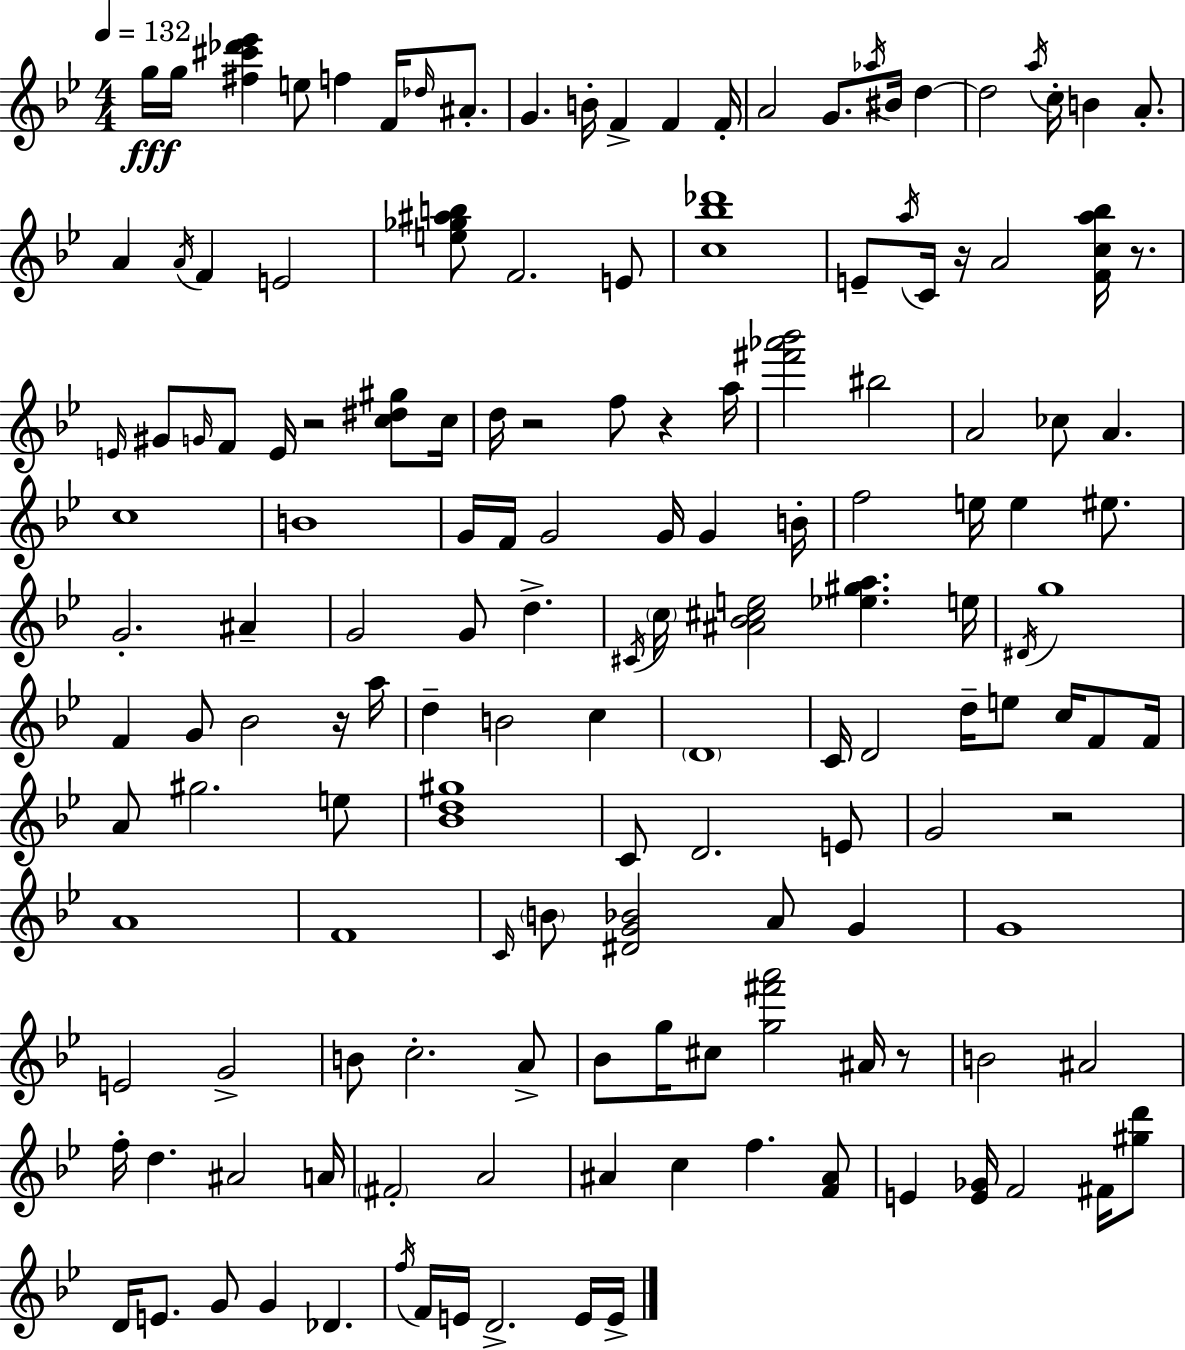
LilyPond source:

{
  \clef treble
  \numericTimeSignature
  \time 4/4
  \key g \minor
  \tempo 4 = 132
  g''16\fff g''16 <fis'' cis''' des''' ees'''>4 e''8 f''4 f'16 \grace { des''16 } ais'8.-. | g'4. b'16-. f'4-> f'4 f'16-. | a'2 g'8. \acciaccatura { aes''16 } bis'16 d''4~ | d''2 \acciaccatura { a''16 } c''16-. b'4 a'8.-. | \break a'4 \acciaccatura { a'16 } f'4 e'2 | <e'' ges'' ais'' b''>8 f'2. e'8 | <c'' bes'' des'''>1 | e'8-- \acciaccatura { a''16 } c'16 r16 a'2 <f' c'' a'' bes''>16 r8. | \break \grace { e'16 } gis'8 \grace { g'16 } f'8 e'16 r2 <c'' dis'' gis''>8 c''16 | d''16 r2 f''8 r4 a''16 | <fis''' aes''' bes'''>2 bis''2 | a'2 ces''8 a'4. | \break c''1 | b'1 | g'16 f'16 g'2 g'16 g'4 b'16-. | f''2 e''16 e''4 eis''8. | \break g'2.-. ais'4-- | g'2 g'8 d''4.-> | \acciaccatura { cis'16 } \parenthesize c''16 <ais' bes' cis'' e''>2 <ees'' gis'' a''>4. e''16 | \acciaccatura { dis'16 } g''1 | \break f'4 g'8 bes'2 r16 a''16 | d''4-- b'2 c''4 | \parenthesize d'1 | c'16 d'2 d''16-- e''8 c''16 f'8 f'16 | \break a'8 gis''2. e''8 | <bes' d'' gis''>1 | c'8 d'2. e'8 | g'2 r2 | \break a'1 | f'1 | \grace { c'16 } \parenthesize b'8 <dis' g' bes'>2 a'8 g'4 | g'1 | \break e'2 g'2-> | b'8 c''2.-. a'8-> | bes'8 g''16 cis''8 <g'' fis''' a'''>2 ais'16 r8 | b'2 ais'2 | \break f''16-. d''4. ais'2 a'16 | \parenthesize fis'2-. a'2 | ais'4 c''4 f''4. <f' ais'>8 | e'4 <e' ges'>16 f'2 fis'16 <gis'' d'''>8 | \break d'16 e'8. g'8 g'4 des'4. | \acciaccatura { f''16 } f'16 e'16 d'2.-> e'16 e'16-> | \bar "|."
}